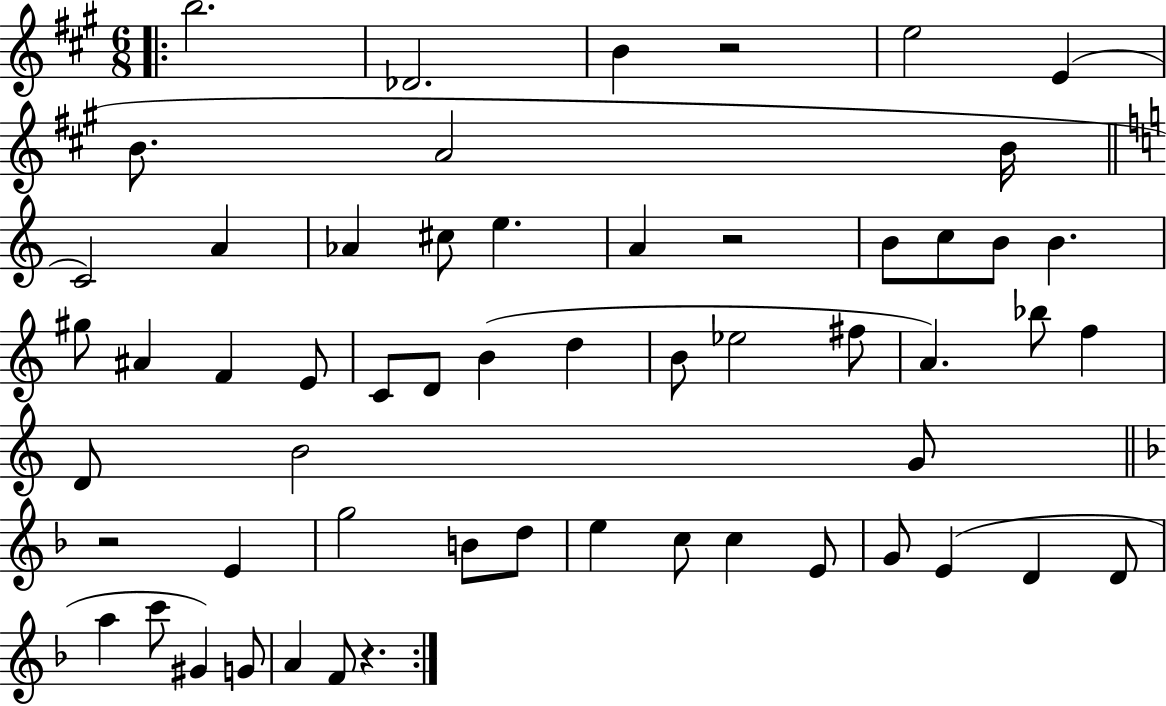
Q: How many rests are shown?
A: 4